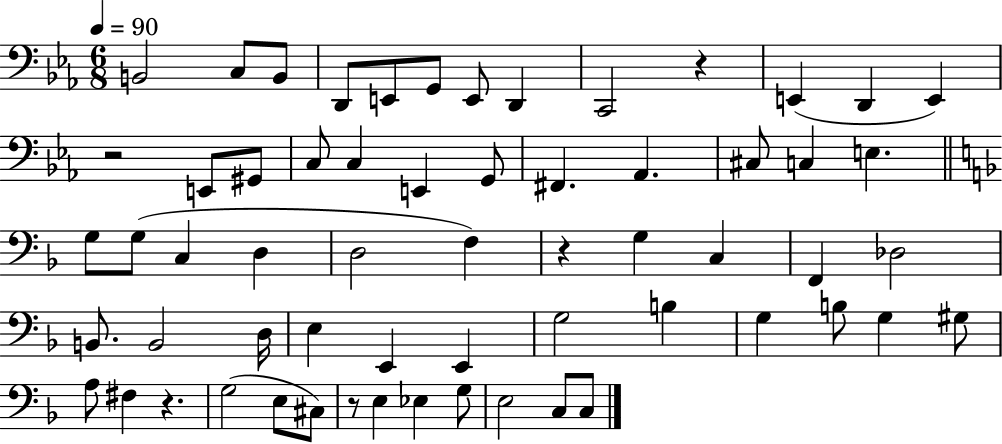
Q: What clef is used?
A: bass